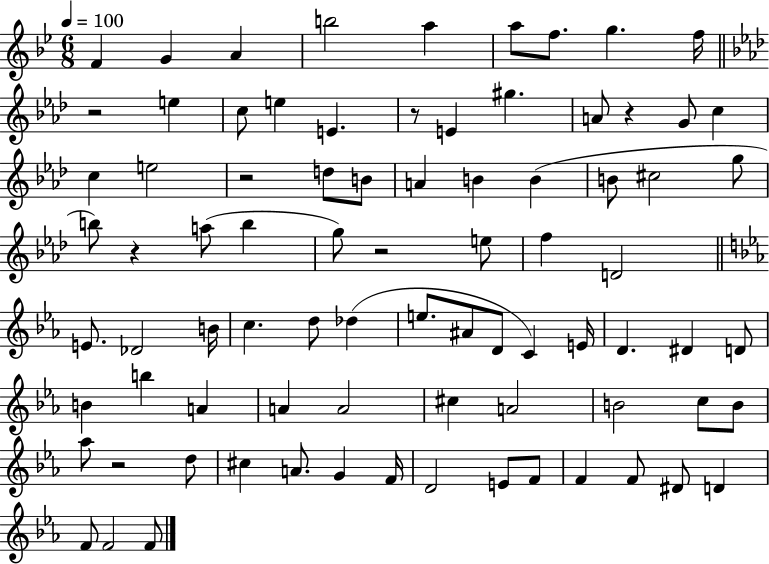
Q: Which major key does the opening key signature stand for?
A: Bb major